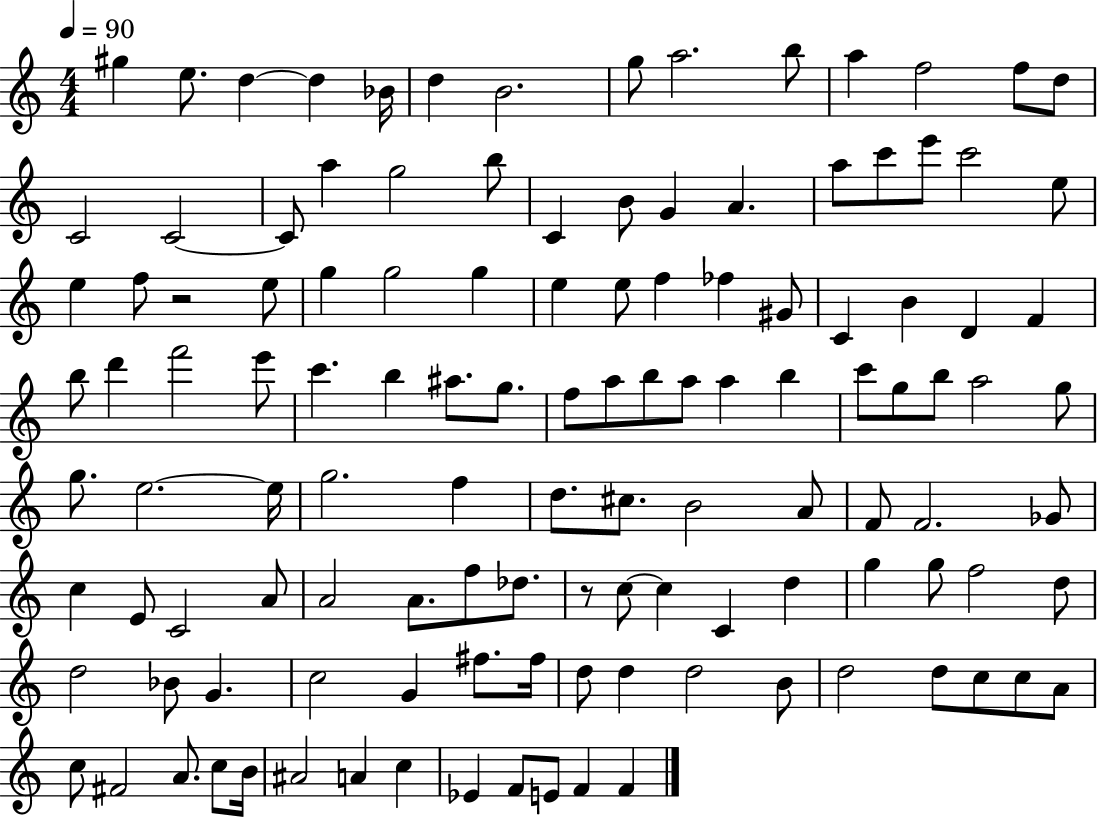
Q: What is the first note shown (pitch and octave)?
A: G#5